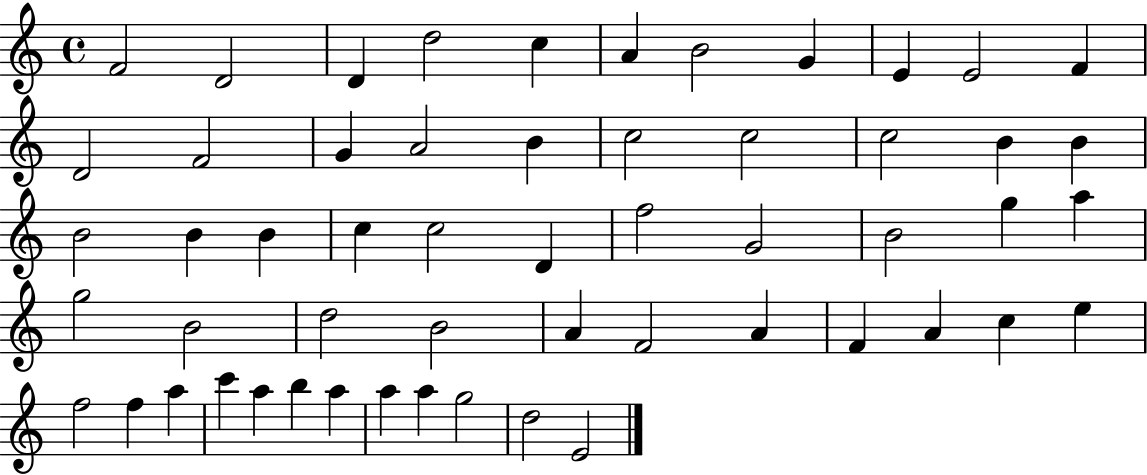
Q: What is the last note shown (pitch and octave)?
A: E4